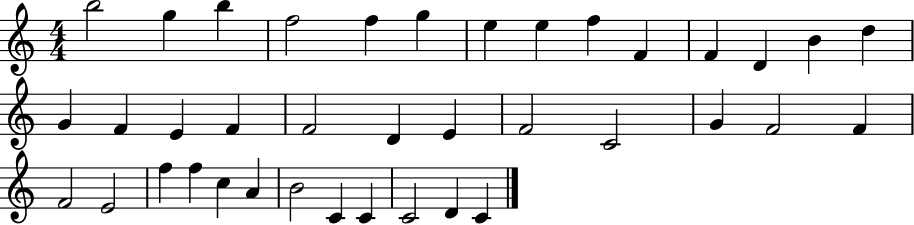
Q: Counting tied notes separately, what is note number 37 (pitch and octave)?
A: D4